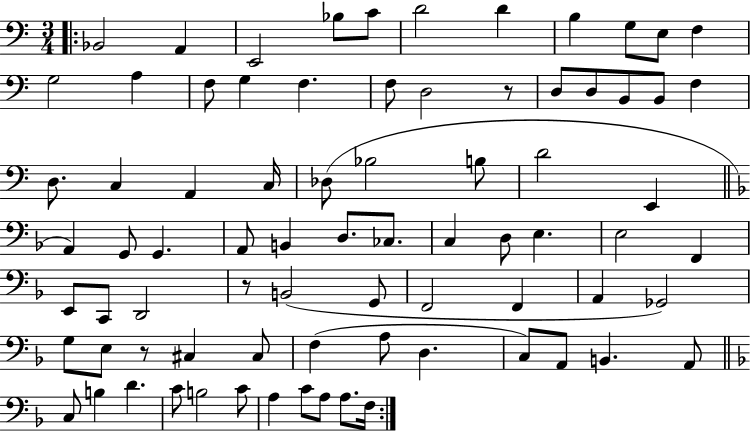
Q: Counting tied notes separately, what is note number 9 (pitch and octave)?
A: G3